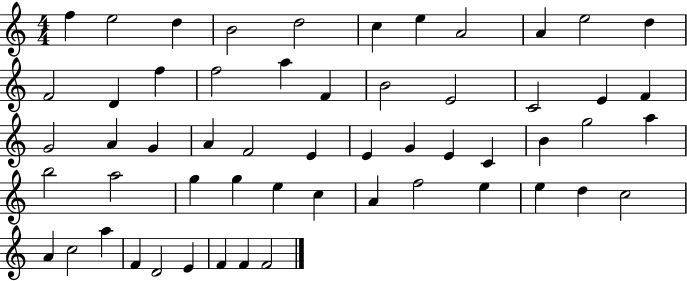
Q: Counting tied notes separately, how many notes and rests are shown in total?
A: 56